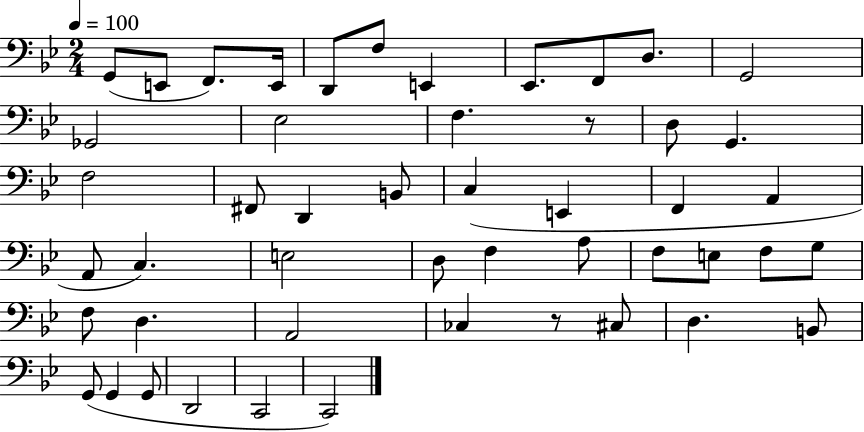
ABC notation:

X:1
T:
M:2/4
L:1/8
Q:1/4=100
K:Bb clef=bass
(G,, =E,, F,,3/2) =E,,/2 | D,, F, =E,,2 | E,,3/2 F,, D,3/2 | G,,4 |
_G,,4 | E,4 | F,3 z | D, G,,3 |
F,4 | ^F,, D,,2 =B,, | (C,2 =E,,2 | F,,2 A,,2 |
A,, C,3) | =E,4 | D, F,2 A, | F, =E, F, G, |
F, D,3 | A,,4 | _C,2 z ^C, | D,3 =B,, |
(G,, G,,2 G,, | D,,4 | C,,4 | C,,4) |]